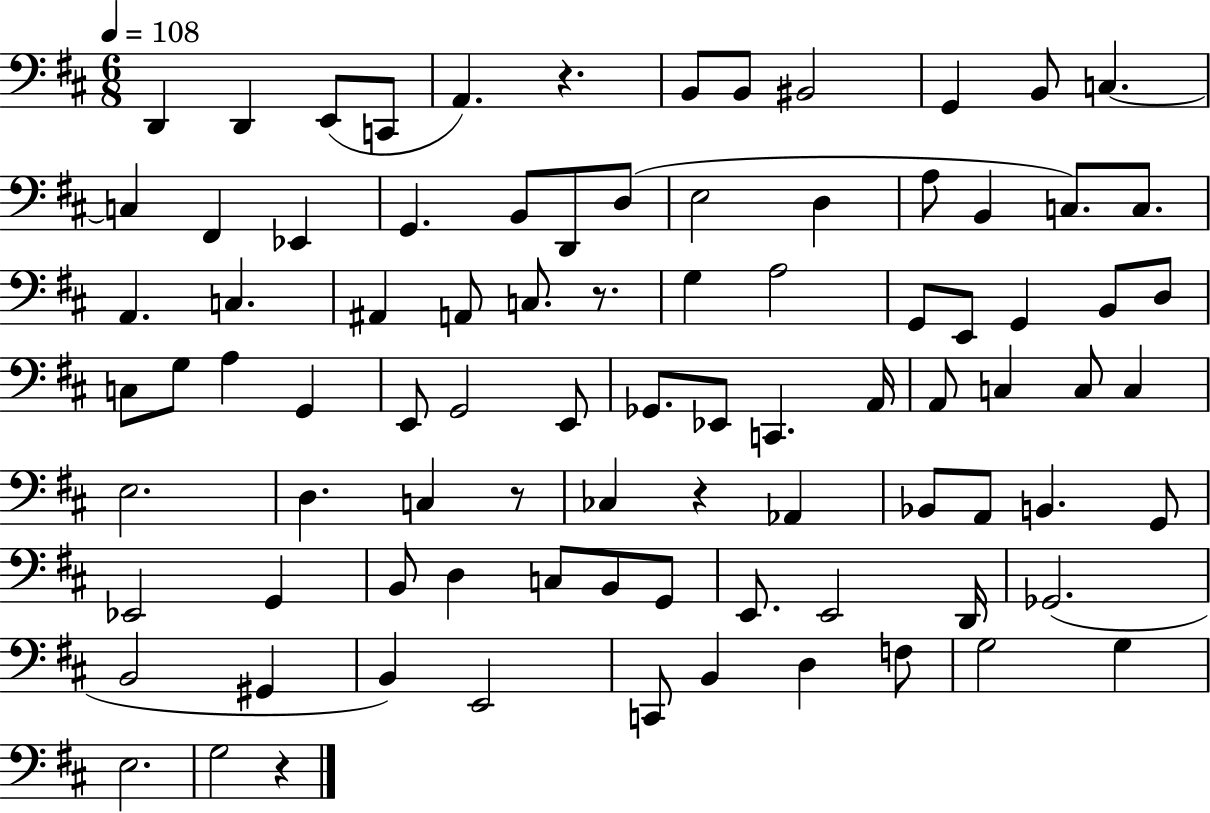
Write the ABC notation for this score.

X:1
T:
M:6/8
L:1/8
Q:1/4=108
K:D clef=bass
D,,2 D,,2 (E,, =C,, | A,,3) z3 | B,, B,, ^B,,4 | G,,2 B,, =C,3- |
=C,2 F,,2 _E,,2 | G,,3 B,, D,, (D, | E,4 D,2 | A, B,,2 =C,3/2) =C,3/2 |
A,,3 =C,3 | ^A,,2 =A,, =C,3/2 z3/2 | G,2 A,4 | G,, E,, G,,2 B,, D, |
=C, G, A,2 G,,2 | E,, G,,4 E,, | _G,,3/2 _E,, =C,,3 A,,/2 | A,, =C,2 =C, =C,2 |
E,6 | D,3 =C,2 z | _C,2 z2 _A,,2 | _B,, A,, =B,,3 G,, |
_E,,4 G,,2 | B,, D,2 =C, B,, G,, | E,,3/2 E,,4 D,,/2 | (_G,,6 |
B,,4 ^G,,2 | B,,2) E,,4 | =C,, B,,2 D,2 =F, | G,4 G,2 |
E,6 | G,4 z2 |]